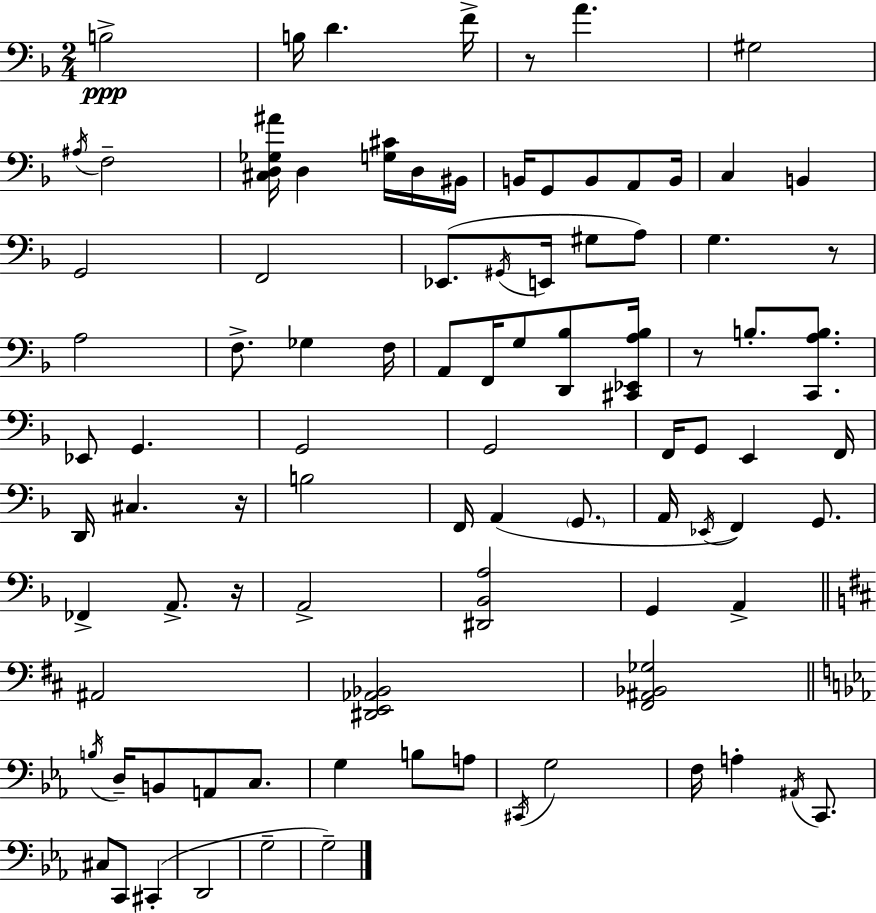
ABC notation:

X:1
T:
M:2/4
L:1/8
K:F clef=bass
!ppp!!accent!=B,4 | =B,/2 D3 !accent!F/2 | z A3 | ^G,4 |
{/^A,/2} !tenuto!F,4 | [^C,D,_G,^A]/2 D,2 [=G,^C]/2 D,/2 ^B,,/2 | =B,,/2 G,, =B,, A,, =B,,/2 | C,2 =B,,2 |
G,,4 | F,,4 | (_E,,3/2 {/^G,,/2} =E,,/2 ^G, A,) | G,3 z |
A,4 | !accent!F,3/2 _G,2 F,/2 | A,, F,,/2 G, [D,,B,] [^C,,_E,,A,B,]/2 | z .=B,3/2 [C,,A,=B,]3/2 |
_E,, G,,3 | G,,4 | G,,4 | F,,/2 G,, E,,2 F,,/2 |
D,,/2 ^C,3 z/2 | =B,4 | F,,/2 (A,,2 G,,3/2 | A,,/2 {/_E,,/2} F,,2) G,,3/2 |
!accent!_F,,2 !accent!A,,3/2 z/2 | !accent!A,,4 | [^D,,B,,A,]4 | G,,2 !accent!A,,2 ||
K:D clef=bass
^A,,4 | [^D,,E,,_A,,_B,,]4 | [F,,^A,,_B,,_G,]4 ||
K:Cm clef=bass
{/=B,/2} !tenuto!D,/2 =B,, =A,, C,3/2 | G,2 =B, =A, | {/^C,,/2} G,4 | F,/2 .=A,2 {/^A,,/2} C,,3/2 |
^C, =C,, (.^C,,2 | D,,4 | !tenuto!G,4 | !tenuto!G,4) |]